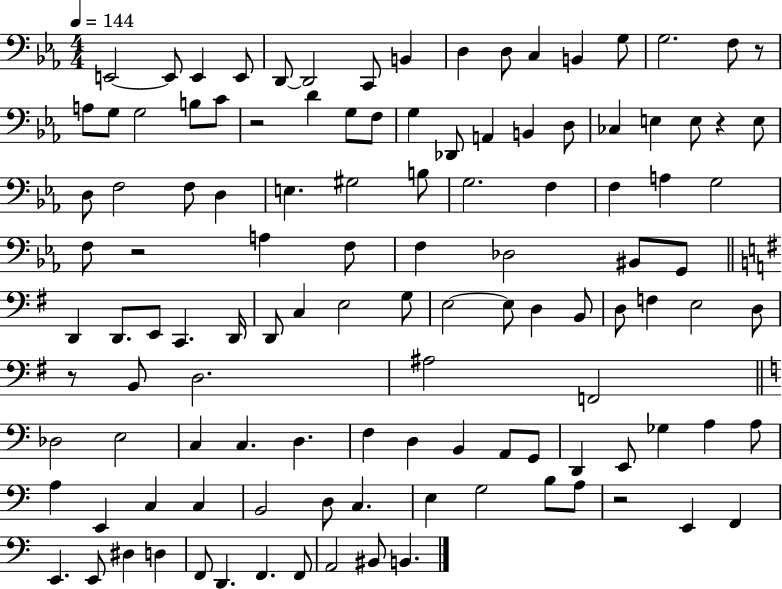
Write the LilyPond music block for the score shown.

{
  \clef bass
  \numericTimeSignature
  \time 4/4
  \key ees \major
  \tempo 4 = 144
  e,2~ e,8 e,4 e,8 | d,8~ d,2 c,8 b,4 | d4 d8 c4 b,4 g8 | g2. f8 r8 | \break a8 g8 g2 b8 c'8 | r2 d'4 g8 f8 | g4 des,8 a,4 b,4 d8 | ces4 e4 e8 r4 e8 | \break d8 f2 f8 d4 | e4. gis2 b8 | g2. f4 | f4 a4 g2 | \break f8 r2 a4 f8 | f4 des2 bis,8 g,8 | \bar "||" \break \key g \major d,4 d,8. e,8 c,4. d,16 | d,8 c4 e2 g8 | e2~ e8 d4 b,8 | d8 f4 e2 d8 | \break r8 b,8 d2. | ais2 f,2 | \bar "||" \break \key a \minor des2 e2 | c4 c4. d4. | f4 d4 b,4 a,8 g,8 | d,4 e,8 ges4 a4 a8 | \break a4 e,4 c4 c4 | b,2 d8 c4. | e4 g2 b8 a8 | r2 e,4 f,4 | \break e,4. e,8 dis4 d4 | f,8 d,4. f,4. f,8 | a,2 bis,8 b,4. | \bar "|."
}